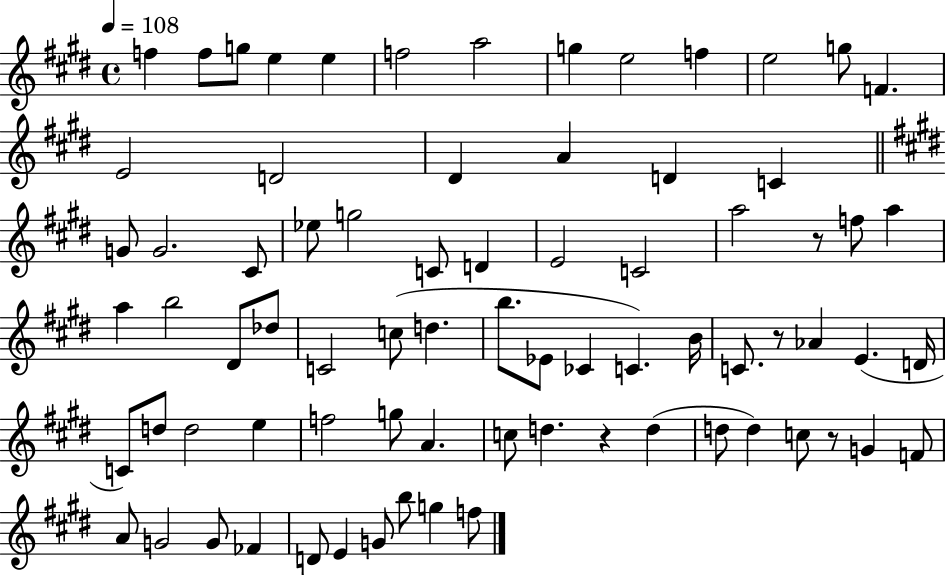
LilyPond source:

{
  \clef treble
  \time 4/4
  \defaultTimeSignature
  \key e \major
  \tempo 4 = 108
  f''4 f''8 g''8 e''4 e''4 | f''2 a''2 | g''4 e''2 f''4 | e''2 g''8 f'4. | \break e'2 d'2 | dis'4 a'4 d'4 c'4 | \bar "||" \break \key e \major g'8 g'2. cis'8 | ees''8 g''2 c'8 d'4 | e'2 c'2 | a''2 r8 f''8 a''4 | \break a''4 b''2 dis'8 des''8 | c'2 c''8( d''4. | b''8. ees'8 ces'4 c'4.) b'16 | c'8. r8 aes'4 e'4.( d'16 | \break c'8) d''8 d''2 e''4 | f''2 g''8 a'4. | c''8 d''4. r4 d''4( | d''8 d''4) c''8 r8 g'4 f'8 | \break a'8 g'2 g'8 fes'4 | d'8 e'4 g'8 b''8 g''4 f''8 | \bar "|."
}